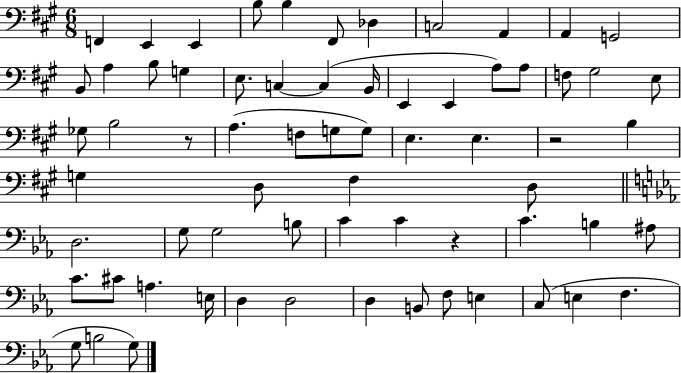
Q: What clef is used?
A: bass